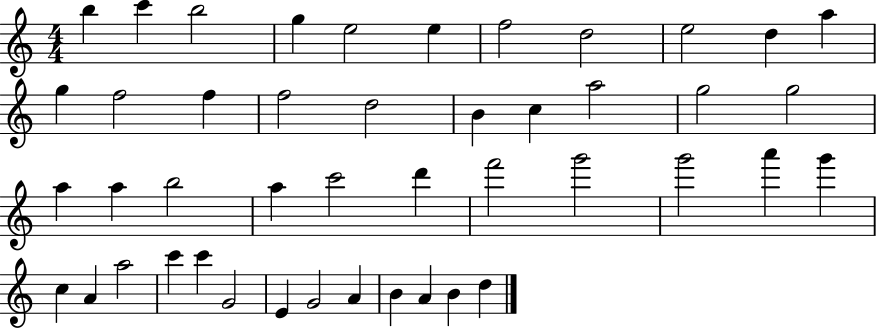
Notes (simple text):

B5/q C6/q B5/h G5/q E5/h E5/q F5/h D5/h E5/h D5/q A5/q G5/q F5/h F5/q F5/h D5/h B4/q C5/q A5/h G5/h G5/h A5/q A5/q B5/h A5/q C6/h D6/q F6/h G6/h G6/h A6/q G6/q C5/q A4/q A5/h C6/q C6/q G4/h E4/q G4/h A4/q B4/q A4/q B4/q D5/q